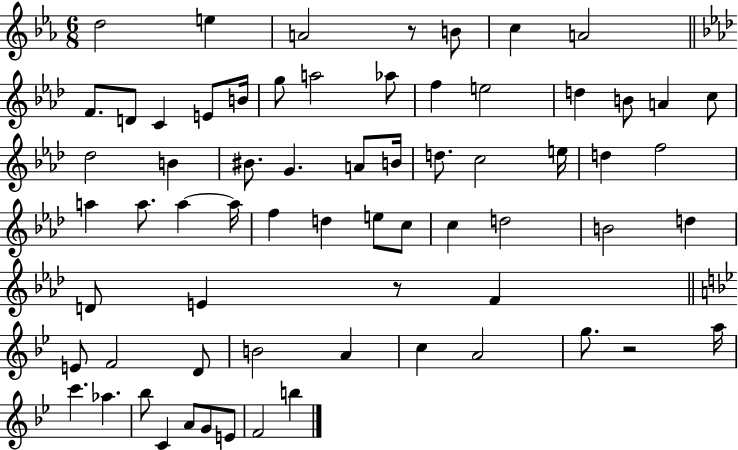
{
  \clef treble
  \numericTimeSignature
  \time 6/8
  \key ees \major
  d''2 e''4 | a'2 r8 b'8 | c''4 a'2 | \bar "||" \break \key aes \major f'8. d'8 c'4 e'8 b'16 | g''8 a''2 aes''8 | f''4 e''2 | d''4 b'8 a'4 c''8 | \break des''2 b'4 | bis'8. g'4. a'8 b'16 | d''8. c''2 e''16 | d''4 f''2 | \break a''4 a''8. a''4~ a''16 | f''4 d''4 e''8 c''8 | c''4 d''2 | b'2 d''4 | \break d'8 e'4 r8 f'4 | \bar "||" \break \key g \minor e'8 f'2 d'8 | b'2 a'4 | c''4 a'2 | g''8. r2 a''16 | \break c'''4. aes''4. | bes''8 c'4 a'8 g'8 e'8 | f'2 b''4 | \bar "|."
}